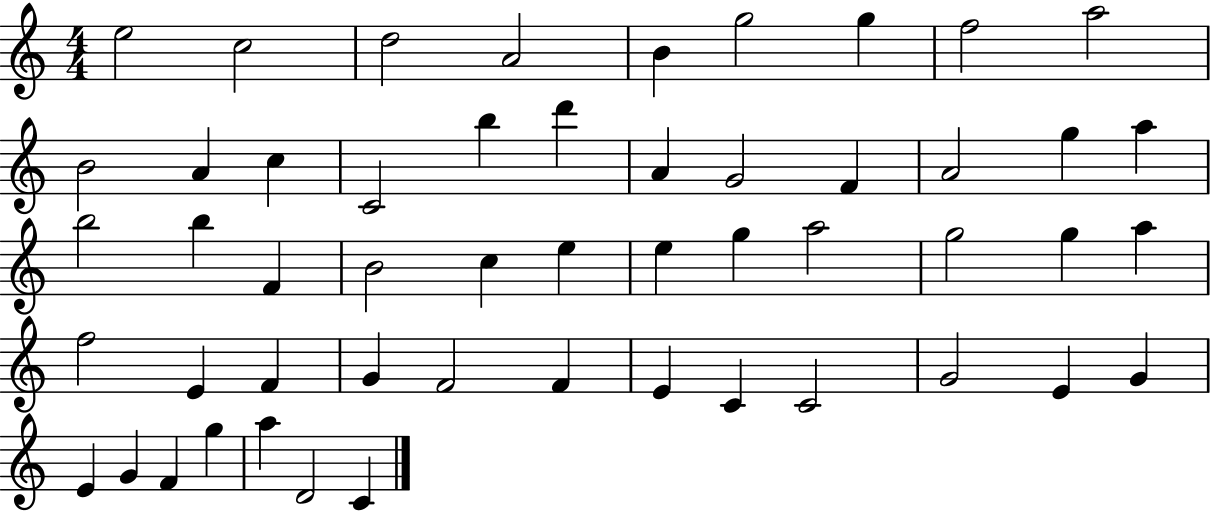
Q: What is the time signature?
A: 4/4